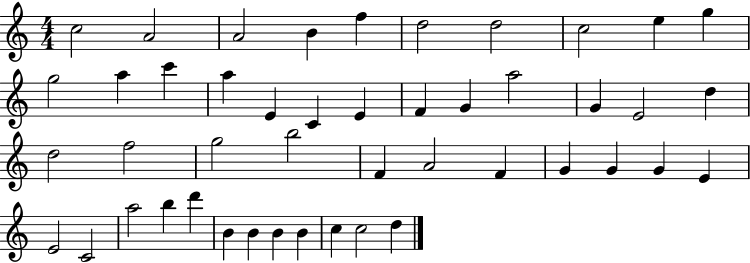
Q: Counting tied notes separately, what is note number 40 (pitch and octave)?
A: B4